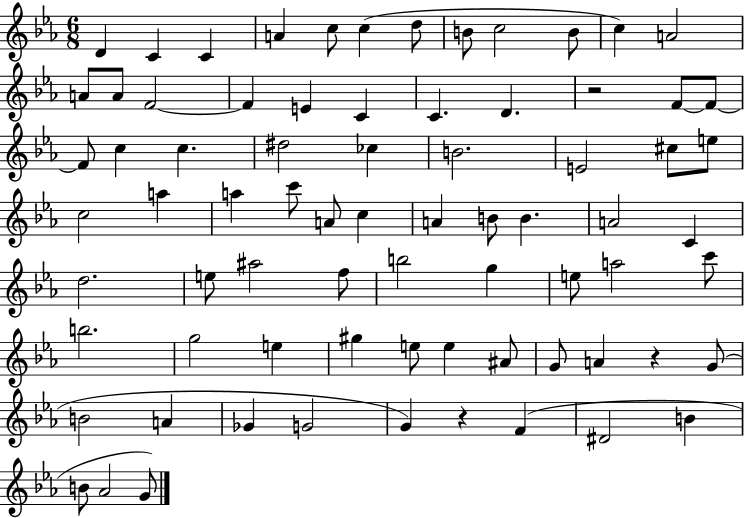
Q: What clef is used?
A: treble